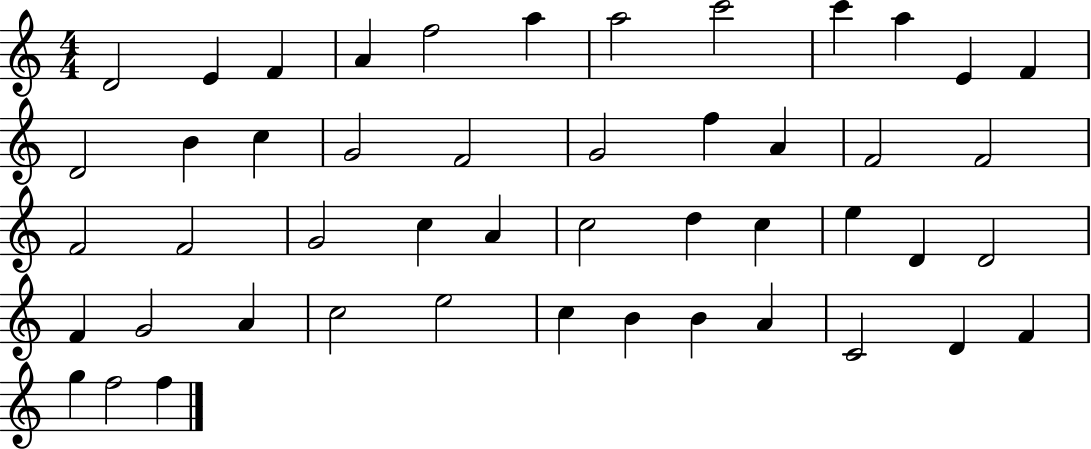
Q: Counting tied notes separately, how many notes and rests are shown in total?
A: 48